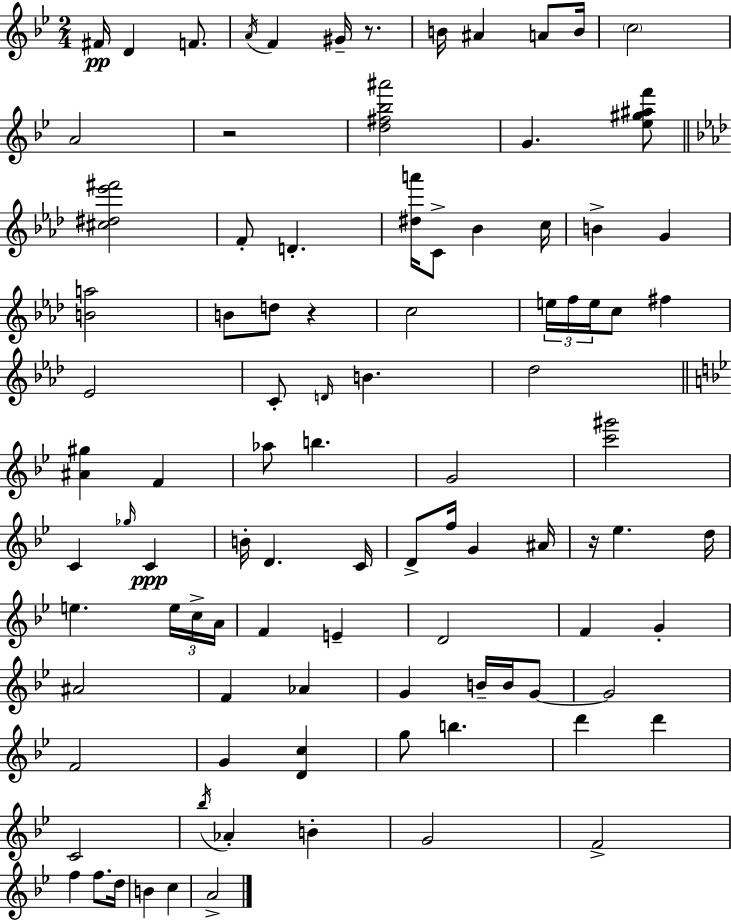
X:1
T:
M:2/4
L:1/8
K:Bb
!pp!^F/2 D2 =F3/2 | {/A/2} F2 !tenuto!^G/2 z3/2 | =B/2 ^A2 =A =B/2 | c4 |
A4 | z4 | [d^fb^a']4 | G3 [e^g^af'] ||
K:Ab
[^c^de'^f']4 | .F .=D3 | [^d=a']/2 !accent!C B2 c/2 | !accent!=B2 G2 |
[=B=a]4 | =B =d z2 | c4 | (3=e/2 f/2 =e/2 c ^f2 |
E4 | .C {=D/2} =B3 | d4 ||
K:Bb
[^A^g]2 F2 | _a =b3 | G4 | [c'^g']4 |
C2 {_g/2} !ppp!C2 | .=B/2 D3 C/2 | !accent!D f/2 G2 ^A/2 | z/2 e3 d/2 |
=e3 (3=e/2 !accent!c/2 A/2 | F2 !tenuto!=E2 | D4 | F2 .G2 |
^A4 | F2 _A2 | G2 !tenuto!=B/2 =B/2 G- | G4 |
F4 | G2 [Dc]2 | g =b3 | d'2 d'2 |
C4 | {/b/2} ._A2 .=B2 | G4 | !accent!F4 |
f2 f3/2 d/2 | =B2 c2 | !accent!A4 |]